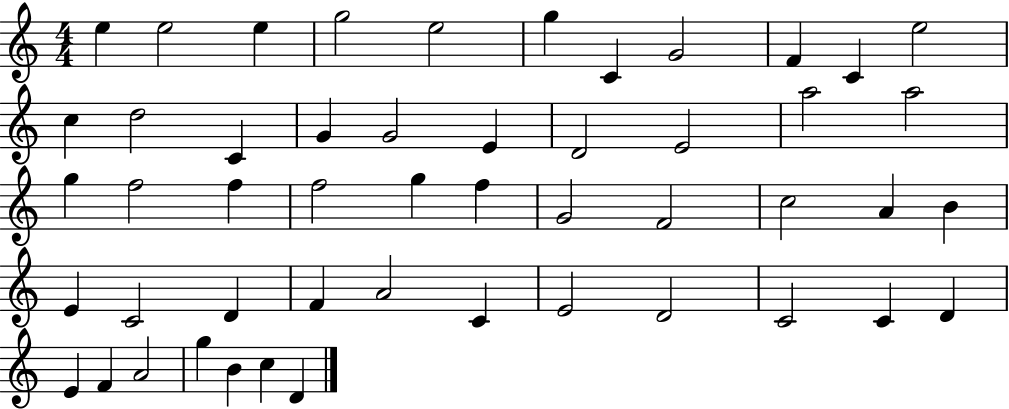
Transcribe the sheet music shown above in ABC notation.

X:1
T:
M:4/4
L:1/8
K:C
e2 e4 e2 | g4 e4 | g2 C2 G4 | F2 C2 e4 |
c2 d4 C2 | G2 G4 E2 | D4 E4 | a4 a4 |
g2 f4 f2 | f4 g2 f2 | G4 F4 | c4 A2 B2 |
E2 C4 D2 | F2 A4 C2 | E4 D4 | C4 C2 D2 |
E2 F2 A4 | g2 B2 c2 D2 |]